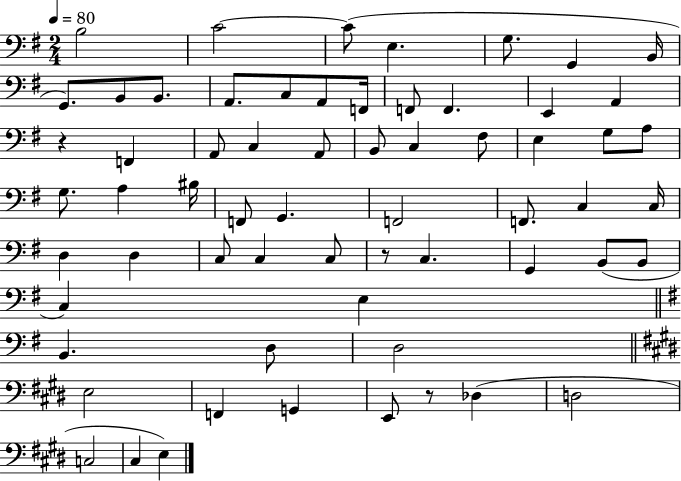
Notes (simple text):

B3/h C4/h C4/e E3/q. G3/e. G2/q B2/s G2/e. B2/e B2/e. A2/e. C3/e A2/e F2/s F2/e F2/q. E2/q A2/q R/q F2/q A2/e C3/q A2/e B2/e C3/q F#3/e E3/q G3/e A3/e G3/e. A3/q B#3/s F2/e G2/q. F2/h F2/e. C3/q C3/s D3/q D3/q C3/e C3/q C3/e R/e C3/q. G2/q B2/e B2/e C3/q E3/q B2/q. D3/e D3/h E3/h F2/q G2/q E2/e R/e Db3/q D3/h C3/h C#3/q E3/q